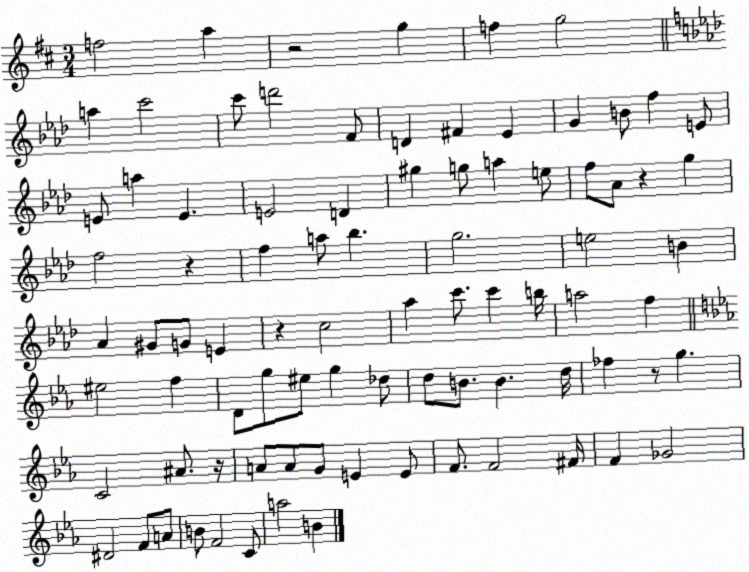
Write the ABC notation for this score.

X:1
T:
M:3/4
L:1/8
K:D
=f4 a2 | z4 g2 | =f2 g4 ||
K:Ab
=a2 c'4 | c' =d'4 F | =D2 ^F2 E2 | G2 =B f2 =E |
=E =a2 =E3 | =E4 =D2 | ^g2 =g =a2 =e | f A z2 g2 |
f4 z2 | f2 =a b3 | g6 | =e4 =B2 |
A2 ^G =G =E2 | z2 c4 | a2 c'3/2 c'2 =b/2 | =a4 f2 ||
K:Cm
^e4 f2 | D g ^e g2 _d | d =B3/2 =B3 d/2 | _f2 z g3 |
C4 ^A3/2 z/2 | =A =A G =E2 =E | F3/2 F4 ^F/2 | F2 _G4 |
^D4 F =A | =B F4 C | =a4 =B2 |]